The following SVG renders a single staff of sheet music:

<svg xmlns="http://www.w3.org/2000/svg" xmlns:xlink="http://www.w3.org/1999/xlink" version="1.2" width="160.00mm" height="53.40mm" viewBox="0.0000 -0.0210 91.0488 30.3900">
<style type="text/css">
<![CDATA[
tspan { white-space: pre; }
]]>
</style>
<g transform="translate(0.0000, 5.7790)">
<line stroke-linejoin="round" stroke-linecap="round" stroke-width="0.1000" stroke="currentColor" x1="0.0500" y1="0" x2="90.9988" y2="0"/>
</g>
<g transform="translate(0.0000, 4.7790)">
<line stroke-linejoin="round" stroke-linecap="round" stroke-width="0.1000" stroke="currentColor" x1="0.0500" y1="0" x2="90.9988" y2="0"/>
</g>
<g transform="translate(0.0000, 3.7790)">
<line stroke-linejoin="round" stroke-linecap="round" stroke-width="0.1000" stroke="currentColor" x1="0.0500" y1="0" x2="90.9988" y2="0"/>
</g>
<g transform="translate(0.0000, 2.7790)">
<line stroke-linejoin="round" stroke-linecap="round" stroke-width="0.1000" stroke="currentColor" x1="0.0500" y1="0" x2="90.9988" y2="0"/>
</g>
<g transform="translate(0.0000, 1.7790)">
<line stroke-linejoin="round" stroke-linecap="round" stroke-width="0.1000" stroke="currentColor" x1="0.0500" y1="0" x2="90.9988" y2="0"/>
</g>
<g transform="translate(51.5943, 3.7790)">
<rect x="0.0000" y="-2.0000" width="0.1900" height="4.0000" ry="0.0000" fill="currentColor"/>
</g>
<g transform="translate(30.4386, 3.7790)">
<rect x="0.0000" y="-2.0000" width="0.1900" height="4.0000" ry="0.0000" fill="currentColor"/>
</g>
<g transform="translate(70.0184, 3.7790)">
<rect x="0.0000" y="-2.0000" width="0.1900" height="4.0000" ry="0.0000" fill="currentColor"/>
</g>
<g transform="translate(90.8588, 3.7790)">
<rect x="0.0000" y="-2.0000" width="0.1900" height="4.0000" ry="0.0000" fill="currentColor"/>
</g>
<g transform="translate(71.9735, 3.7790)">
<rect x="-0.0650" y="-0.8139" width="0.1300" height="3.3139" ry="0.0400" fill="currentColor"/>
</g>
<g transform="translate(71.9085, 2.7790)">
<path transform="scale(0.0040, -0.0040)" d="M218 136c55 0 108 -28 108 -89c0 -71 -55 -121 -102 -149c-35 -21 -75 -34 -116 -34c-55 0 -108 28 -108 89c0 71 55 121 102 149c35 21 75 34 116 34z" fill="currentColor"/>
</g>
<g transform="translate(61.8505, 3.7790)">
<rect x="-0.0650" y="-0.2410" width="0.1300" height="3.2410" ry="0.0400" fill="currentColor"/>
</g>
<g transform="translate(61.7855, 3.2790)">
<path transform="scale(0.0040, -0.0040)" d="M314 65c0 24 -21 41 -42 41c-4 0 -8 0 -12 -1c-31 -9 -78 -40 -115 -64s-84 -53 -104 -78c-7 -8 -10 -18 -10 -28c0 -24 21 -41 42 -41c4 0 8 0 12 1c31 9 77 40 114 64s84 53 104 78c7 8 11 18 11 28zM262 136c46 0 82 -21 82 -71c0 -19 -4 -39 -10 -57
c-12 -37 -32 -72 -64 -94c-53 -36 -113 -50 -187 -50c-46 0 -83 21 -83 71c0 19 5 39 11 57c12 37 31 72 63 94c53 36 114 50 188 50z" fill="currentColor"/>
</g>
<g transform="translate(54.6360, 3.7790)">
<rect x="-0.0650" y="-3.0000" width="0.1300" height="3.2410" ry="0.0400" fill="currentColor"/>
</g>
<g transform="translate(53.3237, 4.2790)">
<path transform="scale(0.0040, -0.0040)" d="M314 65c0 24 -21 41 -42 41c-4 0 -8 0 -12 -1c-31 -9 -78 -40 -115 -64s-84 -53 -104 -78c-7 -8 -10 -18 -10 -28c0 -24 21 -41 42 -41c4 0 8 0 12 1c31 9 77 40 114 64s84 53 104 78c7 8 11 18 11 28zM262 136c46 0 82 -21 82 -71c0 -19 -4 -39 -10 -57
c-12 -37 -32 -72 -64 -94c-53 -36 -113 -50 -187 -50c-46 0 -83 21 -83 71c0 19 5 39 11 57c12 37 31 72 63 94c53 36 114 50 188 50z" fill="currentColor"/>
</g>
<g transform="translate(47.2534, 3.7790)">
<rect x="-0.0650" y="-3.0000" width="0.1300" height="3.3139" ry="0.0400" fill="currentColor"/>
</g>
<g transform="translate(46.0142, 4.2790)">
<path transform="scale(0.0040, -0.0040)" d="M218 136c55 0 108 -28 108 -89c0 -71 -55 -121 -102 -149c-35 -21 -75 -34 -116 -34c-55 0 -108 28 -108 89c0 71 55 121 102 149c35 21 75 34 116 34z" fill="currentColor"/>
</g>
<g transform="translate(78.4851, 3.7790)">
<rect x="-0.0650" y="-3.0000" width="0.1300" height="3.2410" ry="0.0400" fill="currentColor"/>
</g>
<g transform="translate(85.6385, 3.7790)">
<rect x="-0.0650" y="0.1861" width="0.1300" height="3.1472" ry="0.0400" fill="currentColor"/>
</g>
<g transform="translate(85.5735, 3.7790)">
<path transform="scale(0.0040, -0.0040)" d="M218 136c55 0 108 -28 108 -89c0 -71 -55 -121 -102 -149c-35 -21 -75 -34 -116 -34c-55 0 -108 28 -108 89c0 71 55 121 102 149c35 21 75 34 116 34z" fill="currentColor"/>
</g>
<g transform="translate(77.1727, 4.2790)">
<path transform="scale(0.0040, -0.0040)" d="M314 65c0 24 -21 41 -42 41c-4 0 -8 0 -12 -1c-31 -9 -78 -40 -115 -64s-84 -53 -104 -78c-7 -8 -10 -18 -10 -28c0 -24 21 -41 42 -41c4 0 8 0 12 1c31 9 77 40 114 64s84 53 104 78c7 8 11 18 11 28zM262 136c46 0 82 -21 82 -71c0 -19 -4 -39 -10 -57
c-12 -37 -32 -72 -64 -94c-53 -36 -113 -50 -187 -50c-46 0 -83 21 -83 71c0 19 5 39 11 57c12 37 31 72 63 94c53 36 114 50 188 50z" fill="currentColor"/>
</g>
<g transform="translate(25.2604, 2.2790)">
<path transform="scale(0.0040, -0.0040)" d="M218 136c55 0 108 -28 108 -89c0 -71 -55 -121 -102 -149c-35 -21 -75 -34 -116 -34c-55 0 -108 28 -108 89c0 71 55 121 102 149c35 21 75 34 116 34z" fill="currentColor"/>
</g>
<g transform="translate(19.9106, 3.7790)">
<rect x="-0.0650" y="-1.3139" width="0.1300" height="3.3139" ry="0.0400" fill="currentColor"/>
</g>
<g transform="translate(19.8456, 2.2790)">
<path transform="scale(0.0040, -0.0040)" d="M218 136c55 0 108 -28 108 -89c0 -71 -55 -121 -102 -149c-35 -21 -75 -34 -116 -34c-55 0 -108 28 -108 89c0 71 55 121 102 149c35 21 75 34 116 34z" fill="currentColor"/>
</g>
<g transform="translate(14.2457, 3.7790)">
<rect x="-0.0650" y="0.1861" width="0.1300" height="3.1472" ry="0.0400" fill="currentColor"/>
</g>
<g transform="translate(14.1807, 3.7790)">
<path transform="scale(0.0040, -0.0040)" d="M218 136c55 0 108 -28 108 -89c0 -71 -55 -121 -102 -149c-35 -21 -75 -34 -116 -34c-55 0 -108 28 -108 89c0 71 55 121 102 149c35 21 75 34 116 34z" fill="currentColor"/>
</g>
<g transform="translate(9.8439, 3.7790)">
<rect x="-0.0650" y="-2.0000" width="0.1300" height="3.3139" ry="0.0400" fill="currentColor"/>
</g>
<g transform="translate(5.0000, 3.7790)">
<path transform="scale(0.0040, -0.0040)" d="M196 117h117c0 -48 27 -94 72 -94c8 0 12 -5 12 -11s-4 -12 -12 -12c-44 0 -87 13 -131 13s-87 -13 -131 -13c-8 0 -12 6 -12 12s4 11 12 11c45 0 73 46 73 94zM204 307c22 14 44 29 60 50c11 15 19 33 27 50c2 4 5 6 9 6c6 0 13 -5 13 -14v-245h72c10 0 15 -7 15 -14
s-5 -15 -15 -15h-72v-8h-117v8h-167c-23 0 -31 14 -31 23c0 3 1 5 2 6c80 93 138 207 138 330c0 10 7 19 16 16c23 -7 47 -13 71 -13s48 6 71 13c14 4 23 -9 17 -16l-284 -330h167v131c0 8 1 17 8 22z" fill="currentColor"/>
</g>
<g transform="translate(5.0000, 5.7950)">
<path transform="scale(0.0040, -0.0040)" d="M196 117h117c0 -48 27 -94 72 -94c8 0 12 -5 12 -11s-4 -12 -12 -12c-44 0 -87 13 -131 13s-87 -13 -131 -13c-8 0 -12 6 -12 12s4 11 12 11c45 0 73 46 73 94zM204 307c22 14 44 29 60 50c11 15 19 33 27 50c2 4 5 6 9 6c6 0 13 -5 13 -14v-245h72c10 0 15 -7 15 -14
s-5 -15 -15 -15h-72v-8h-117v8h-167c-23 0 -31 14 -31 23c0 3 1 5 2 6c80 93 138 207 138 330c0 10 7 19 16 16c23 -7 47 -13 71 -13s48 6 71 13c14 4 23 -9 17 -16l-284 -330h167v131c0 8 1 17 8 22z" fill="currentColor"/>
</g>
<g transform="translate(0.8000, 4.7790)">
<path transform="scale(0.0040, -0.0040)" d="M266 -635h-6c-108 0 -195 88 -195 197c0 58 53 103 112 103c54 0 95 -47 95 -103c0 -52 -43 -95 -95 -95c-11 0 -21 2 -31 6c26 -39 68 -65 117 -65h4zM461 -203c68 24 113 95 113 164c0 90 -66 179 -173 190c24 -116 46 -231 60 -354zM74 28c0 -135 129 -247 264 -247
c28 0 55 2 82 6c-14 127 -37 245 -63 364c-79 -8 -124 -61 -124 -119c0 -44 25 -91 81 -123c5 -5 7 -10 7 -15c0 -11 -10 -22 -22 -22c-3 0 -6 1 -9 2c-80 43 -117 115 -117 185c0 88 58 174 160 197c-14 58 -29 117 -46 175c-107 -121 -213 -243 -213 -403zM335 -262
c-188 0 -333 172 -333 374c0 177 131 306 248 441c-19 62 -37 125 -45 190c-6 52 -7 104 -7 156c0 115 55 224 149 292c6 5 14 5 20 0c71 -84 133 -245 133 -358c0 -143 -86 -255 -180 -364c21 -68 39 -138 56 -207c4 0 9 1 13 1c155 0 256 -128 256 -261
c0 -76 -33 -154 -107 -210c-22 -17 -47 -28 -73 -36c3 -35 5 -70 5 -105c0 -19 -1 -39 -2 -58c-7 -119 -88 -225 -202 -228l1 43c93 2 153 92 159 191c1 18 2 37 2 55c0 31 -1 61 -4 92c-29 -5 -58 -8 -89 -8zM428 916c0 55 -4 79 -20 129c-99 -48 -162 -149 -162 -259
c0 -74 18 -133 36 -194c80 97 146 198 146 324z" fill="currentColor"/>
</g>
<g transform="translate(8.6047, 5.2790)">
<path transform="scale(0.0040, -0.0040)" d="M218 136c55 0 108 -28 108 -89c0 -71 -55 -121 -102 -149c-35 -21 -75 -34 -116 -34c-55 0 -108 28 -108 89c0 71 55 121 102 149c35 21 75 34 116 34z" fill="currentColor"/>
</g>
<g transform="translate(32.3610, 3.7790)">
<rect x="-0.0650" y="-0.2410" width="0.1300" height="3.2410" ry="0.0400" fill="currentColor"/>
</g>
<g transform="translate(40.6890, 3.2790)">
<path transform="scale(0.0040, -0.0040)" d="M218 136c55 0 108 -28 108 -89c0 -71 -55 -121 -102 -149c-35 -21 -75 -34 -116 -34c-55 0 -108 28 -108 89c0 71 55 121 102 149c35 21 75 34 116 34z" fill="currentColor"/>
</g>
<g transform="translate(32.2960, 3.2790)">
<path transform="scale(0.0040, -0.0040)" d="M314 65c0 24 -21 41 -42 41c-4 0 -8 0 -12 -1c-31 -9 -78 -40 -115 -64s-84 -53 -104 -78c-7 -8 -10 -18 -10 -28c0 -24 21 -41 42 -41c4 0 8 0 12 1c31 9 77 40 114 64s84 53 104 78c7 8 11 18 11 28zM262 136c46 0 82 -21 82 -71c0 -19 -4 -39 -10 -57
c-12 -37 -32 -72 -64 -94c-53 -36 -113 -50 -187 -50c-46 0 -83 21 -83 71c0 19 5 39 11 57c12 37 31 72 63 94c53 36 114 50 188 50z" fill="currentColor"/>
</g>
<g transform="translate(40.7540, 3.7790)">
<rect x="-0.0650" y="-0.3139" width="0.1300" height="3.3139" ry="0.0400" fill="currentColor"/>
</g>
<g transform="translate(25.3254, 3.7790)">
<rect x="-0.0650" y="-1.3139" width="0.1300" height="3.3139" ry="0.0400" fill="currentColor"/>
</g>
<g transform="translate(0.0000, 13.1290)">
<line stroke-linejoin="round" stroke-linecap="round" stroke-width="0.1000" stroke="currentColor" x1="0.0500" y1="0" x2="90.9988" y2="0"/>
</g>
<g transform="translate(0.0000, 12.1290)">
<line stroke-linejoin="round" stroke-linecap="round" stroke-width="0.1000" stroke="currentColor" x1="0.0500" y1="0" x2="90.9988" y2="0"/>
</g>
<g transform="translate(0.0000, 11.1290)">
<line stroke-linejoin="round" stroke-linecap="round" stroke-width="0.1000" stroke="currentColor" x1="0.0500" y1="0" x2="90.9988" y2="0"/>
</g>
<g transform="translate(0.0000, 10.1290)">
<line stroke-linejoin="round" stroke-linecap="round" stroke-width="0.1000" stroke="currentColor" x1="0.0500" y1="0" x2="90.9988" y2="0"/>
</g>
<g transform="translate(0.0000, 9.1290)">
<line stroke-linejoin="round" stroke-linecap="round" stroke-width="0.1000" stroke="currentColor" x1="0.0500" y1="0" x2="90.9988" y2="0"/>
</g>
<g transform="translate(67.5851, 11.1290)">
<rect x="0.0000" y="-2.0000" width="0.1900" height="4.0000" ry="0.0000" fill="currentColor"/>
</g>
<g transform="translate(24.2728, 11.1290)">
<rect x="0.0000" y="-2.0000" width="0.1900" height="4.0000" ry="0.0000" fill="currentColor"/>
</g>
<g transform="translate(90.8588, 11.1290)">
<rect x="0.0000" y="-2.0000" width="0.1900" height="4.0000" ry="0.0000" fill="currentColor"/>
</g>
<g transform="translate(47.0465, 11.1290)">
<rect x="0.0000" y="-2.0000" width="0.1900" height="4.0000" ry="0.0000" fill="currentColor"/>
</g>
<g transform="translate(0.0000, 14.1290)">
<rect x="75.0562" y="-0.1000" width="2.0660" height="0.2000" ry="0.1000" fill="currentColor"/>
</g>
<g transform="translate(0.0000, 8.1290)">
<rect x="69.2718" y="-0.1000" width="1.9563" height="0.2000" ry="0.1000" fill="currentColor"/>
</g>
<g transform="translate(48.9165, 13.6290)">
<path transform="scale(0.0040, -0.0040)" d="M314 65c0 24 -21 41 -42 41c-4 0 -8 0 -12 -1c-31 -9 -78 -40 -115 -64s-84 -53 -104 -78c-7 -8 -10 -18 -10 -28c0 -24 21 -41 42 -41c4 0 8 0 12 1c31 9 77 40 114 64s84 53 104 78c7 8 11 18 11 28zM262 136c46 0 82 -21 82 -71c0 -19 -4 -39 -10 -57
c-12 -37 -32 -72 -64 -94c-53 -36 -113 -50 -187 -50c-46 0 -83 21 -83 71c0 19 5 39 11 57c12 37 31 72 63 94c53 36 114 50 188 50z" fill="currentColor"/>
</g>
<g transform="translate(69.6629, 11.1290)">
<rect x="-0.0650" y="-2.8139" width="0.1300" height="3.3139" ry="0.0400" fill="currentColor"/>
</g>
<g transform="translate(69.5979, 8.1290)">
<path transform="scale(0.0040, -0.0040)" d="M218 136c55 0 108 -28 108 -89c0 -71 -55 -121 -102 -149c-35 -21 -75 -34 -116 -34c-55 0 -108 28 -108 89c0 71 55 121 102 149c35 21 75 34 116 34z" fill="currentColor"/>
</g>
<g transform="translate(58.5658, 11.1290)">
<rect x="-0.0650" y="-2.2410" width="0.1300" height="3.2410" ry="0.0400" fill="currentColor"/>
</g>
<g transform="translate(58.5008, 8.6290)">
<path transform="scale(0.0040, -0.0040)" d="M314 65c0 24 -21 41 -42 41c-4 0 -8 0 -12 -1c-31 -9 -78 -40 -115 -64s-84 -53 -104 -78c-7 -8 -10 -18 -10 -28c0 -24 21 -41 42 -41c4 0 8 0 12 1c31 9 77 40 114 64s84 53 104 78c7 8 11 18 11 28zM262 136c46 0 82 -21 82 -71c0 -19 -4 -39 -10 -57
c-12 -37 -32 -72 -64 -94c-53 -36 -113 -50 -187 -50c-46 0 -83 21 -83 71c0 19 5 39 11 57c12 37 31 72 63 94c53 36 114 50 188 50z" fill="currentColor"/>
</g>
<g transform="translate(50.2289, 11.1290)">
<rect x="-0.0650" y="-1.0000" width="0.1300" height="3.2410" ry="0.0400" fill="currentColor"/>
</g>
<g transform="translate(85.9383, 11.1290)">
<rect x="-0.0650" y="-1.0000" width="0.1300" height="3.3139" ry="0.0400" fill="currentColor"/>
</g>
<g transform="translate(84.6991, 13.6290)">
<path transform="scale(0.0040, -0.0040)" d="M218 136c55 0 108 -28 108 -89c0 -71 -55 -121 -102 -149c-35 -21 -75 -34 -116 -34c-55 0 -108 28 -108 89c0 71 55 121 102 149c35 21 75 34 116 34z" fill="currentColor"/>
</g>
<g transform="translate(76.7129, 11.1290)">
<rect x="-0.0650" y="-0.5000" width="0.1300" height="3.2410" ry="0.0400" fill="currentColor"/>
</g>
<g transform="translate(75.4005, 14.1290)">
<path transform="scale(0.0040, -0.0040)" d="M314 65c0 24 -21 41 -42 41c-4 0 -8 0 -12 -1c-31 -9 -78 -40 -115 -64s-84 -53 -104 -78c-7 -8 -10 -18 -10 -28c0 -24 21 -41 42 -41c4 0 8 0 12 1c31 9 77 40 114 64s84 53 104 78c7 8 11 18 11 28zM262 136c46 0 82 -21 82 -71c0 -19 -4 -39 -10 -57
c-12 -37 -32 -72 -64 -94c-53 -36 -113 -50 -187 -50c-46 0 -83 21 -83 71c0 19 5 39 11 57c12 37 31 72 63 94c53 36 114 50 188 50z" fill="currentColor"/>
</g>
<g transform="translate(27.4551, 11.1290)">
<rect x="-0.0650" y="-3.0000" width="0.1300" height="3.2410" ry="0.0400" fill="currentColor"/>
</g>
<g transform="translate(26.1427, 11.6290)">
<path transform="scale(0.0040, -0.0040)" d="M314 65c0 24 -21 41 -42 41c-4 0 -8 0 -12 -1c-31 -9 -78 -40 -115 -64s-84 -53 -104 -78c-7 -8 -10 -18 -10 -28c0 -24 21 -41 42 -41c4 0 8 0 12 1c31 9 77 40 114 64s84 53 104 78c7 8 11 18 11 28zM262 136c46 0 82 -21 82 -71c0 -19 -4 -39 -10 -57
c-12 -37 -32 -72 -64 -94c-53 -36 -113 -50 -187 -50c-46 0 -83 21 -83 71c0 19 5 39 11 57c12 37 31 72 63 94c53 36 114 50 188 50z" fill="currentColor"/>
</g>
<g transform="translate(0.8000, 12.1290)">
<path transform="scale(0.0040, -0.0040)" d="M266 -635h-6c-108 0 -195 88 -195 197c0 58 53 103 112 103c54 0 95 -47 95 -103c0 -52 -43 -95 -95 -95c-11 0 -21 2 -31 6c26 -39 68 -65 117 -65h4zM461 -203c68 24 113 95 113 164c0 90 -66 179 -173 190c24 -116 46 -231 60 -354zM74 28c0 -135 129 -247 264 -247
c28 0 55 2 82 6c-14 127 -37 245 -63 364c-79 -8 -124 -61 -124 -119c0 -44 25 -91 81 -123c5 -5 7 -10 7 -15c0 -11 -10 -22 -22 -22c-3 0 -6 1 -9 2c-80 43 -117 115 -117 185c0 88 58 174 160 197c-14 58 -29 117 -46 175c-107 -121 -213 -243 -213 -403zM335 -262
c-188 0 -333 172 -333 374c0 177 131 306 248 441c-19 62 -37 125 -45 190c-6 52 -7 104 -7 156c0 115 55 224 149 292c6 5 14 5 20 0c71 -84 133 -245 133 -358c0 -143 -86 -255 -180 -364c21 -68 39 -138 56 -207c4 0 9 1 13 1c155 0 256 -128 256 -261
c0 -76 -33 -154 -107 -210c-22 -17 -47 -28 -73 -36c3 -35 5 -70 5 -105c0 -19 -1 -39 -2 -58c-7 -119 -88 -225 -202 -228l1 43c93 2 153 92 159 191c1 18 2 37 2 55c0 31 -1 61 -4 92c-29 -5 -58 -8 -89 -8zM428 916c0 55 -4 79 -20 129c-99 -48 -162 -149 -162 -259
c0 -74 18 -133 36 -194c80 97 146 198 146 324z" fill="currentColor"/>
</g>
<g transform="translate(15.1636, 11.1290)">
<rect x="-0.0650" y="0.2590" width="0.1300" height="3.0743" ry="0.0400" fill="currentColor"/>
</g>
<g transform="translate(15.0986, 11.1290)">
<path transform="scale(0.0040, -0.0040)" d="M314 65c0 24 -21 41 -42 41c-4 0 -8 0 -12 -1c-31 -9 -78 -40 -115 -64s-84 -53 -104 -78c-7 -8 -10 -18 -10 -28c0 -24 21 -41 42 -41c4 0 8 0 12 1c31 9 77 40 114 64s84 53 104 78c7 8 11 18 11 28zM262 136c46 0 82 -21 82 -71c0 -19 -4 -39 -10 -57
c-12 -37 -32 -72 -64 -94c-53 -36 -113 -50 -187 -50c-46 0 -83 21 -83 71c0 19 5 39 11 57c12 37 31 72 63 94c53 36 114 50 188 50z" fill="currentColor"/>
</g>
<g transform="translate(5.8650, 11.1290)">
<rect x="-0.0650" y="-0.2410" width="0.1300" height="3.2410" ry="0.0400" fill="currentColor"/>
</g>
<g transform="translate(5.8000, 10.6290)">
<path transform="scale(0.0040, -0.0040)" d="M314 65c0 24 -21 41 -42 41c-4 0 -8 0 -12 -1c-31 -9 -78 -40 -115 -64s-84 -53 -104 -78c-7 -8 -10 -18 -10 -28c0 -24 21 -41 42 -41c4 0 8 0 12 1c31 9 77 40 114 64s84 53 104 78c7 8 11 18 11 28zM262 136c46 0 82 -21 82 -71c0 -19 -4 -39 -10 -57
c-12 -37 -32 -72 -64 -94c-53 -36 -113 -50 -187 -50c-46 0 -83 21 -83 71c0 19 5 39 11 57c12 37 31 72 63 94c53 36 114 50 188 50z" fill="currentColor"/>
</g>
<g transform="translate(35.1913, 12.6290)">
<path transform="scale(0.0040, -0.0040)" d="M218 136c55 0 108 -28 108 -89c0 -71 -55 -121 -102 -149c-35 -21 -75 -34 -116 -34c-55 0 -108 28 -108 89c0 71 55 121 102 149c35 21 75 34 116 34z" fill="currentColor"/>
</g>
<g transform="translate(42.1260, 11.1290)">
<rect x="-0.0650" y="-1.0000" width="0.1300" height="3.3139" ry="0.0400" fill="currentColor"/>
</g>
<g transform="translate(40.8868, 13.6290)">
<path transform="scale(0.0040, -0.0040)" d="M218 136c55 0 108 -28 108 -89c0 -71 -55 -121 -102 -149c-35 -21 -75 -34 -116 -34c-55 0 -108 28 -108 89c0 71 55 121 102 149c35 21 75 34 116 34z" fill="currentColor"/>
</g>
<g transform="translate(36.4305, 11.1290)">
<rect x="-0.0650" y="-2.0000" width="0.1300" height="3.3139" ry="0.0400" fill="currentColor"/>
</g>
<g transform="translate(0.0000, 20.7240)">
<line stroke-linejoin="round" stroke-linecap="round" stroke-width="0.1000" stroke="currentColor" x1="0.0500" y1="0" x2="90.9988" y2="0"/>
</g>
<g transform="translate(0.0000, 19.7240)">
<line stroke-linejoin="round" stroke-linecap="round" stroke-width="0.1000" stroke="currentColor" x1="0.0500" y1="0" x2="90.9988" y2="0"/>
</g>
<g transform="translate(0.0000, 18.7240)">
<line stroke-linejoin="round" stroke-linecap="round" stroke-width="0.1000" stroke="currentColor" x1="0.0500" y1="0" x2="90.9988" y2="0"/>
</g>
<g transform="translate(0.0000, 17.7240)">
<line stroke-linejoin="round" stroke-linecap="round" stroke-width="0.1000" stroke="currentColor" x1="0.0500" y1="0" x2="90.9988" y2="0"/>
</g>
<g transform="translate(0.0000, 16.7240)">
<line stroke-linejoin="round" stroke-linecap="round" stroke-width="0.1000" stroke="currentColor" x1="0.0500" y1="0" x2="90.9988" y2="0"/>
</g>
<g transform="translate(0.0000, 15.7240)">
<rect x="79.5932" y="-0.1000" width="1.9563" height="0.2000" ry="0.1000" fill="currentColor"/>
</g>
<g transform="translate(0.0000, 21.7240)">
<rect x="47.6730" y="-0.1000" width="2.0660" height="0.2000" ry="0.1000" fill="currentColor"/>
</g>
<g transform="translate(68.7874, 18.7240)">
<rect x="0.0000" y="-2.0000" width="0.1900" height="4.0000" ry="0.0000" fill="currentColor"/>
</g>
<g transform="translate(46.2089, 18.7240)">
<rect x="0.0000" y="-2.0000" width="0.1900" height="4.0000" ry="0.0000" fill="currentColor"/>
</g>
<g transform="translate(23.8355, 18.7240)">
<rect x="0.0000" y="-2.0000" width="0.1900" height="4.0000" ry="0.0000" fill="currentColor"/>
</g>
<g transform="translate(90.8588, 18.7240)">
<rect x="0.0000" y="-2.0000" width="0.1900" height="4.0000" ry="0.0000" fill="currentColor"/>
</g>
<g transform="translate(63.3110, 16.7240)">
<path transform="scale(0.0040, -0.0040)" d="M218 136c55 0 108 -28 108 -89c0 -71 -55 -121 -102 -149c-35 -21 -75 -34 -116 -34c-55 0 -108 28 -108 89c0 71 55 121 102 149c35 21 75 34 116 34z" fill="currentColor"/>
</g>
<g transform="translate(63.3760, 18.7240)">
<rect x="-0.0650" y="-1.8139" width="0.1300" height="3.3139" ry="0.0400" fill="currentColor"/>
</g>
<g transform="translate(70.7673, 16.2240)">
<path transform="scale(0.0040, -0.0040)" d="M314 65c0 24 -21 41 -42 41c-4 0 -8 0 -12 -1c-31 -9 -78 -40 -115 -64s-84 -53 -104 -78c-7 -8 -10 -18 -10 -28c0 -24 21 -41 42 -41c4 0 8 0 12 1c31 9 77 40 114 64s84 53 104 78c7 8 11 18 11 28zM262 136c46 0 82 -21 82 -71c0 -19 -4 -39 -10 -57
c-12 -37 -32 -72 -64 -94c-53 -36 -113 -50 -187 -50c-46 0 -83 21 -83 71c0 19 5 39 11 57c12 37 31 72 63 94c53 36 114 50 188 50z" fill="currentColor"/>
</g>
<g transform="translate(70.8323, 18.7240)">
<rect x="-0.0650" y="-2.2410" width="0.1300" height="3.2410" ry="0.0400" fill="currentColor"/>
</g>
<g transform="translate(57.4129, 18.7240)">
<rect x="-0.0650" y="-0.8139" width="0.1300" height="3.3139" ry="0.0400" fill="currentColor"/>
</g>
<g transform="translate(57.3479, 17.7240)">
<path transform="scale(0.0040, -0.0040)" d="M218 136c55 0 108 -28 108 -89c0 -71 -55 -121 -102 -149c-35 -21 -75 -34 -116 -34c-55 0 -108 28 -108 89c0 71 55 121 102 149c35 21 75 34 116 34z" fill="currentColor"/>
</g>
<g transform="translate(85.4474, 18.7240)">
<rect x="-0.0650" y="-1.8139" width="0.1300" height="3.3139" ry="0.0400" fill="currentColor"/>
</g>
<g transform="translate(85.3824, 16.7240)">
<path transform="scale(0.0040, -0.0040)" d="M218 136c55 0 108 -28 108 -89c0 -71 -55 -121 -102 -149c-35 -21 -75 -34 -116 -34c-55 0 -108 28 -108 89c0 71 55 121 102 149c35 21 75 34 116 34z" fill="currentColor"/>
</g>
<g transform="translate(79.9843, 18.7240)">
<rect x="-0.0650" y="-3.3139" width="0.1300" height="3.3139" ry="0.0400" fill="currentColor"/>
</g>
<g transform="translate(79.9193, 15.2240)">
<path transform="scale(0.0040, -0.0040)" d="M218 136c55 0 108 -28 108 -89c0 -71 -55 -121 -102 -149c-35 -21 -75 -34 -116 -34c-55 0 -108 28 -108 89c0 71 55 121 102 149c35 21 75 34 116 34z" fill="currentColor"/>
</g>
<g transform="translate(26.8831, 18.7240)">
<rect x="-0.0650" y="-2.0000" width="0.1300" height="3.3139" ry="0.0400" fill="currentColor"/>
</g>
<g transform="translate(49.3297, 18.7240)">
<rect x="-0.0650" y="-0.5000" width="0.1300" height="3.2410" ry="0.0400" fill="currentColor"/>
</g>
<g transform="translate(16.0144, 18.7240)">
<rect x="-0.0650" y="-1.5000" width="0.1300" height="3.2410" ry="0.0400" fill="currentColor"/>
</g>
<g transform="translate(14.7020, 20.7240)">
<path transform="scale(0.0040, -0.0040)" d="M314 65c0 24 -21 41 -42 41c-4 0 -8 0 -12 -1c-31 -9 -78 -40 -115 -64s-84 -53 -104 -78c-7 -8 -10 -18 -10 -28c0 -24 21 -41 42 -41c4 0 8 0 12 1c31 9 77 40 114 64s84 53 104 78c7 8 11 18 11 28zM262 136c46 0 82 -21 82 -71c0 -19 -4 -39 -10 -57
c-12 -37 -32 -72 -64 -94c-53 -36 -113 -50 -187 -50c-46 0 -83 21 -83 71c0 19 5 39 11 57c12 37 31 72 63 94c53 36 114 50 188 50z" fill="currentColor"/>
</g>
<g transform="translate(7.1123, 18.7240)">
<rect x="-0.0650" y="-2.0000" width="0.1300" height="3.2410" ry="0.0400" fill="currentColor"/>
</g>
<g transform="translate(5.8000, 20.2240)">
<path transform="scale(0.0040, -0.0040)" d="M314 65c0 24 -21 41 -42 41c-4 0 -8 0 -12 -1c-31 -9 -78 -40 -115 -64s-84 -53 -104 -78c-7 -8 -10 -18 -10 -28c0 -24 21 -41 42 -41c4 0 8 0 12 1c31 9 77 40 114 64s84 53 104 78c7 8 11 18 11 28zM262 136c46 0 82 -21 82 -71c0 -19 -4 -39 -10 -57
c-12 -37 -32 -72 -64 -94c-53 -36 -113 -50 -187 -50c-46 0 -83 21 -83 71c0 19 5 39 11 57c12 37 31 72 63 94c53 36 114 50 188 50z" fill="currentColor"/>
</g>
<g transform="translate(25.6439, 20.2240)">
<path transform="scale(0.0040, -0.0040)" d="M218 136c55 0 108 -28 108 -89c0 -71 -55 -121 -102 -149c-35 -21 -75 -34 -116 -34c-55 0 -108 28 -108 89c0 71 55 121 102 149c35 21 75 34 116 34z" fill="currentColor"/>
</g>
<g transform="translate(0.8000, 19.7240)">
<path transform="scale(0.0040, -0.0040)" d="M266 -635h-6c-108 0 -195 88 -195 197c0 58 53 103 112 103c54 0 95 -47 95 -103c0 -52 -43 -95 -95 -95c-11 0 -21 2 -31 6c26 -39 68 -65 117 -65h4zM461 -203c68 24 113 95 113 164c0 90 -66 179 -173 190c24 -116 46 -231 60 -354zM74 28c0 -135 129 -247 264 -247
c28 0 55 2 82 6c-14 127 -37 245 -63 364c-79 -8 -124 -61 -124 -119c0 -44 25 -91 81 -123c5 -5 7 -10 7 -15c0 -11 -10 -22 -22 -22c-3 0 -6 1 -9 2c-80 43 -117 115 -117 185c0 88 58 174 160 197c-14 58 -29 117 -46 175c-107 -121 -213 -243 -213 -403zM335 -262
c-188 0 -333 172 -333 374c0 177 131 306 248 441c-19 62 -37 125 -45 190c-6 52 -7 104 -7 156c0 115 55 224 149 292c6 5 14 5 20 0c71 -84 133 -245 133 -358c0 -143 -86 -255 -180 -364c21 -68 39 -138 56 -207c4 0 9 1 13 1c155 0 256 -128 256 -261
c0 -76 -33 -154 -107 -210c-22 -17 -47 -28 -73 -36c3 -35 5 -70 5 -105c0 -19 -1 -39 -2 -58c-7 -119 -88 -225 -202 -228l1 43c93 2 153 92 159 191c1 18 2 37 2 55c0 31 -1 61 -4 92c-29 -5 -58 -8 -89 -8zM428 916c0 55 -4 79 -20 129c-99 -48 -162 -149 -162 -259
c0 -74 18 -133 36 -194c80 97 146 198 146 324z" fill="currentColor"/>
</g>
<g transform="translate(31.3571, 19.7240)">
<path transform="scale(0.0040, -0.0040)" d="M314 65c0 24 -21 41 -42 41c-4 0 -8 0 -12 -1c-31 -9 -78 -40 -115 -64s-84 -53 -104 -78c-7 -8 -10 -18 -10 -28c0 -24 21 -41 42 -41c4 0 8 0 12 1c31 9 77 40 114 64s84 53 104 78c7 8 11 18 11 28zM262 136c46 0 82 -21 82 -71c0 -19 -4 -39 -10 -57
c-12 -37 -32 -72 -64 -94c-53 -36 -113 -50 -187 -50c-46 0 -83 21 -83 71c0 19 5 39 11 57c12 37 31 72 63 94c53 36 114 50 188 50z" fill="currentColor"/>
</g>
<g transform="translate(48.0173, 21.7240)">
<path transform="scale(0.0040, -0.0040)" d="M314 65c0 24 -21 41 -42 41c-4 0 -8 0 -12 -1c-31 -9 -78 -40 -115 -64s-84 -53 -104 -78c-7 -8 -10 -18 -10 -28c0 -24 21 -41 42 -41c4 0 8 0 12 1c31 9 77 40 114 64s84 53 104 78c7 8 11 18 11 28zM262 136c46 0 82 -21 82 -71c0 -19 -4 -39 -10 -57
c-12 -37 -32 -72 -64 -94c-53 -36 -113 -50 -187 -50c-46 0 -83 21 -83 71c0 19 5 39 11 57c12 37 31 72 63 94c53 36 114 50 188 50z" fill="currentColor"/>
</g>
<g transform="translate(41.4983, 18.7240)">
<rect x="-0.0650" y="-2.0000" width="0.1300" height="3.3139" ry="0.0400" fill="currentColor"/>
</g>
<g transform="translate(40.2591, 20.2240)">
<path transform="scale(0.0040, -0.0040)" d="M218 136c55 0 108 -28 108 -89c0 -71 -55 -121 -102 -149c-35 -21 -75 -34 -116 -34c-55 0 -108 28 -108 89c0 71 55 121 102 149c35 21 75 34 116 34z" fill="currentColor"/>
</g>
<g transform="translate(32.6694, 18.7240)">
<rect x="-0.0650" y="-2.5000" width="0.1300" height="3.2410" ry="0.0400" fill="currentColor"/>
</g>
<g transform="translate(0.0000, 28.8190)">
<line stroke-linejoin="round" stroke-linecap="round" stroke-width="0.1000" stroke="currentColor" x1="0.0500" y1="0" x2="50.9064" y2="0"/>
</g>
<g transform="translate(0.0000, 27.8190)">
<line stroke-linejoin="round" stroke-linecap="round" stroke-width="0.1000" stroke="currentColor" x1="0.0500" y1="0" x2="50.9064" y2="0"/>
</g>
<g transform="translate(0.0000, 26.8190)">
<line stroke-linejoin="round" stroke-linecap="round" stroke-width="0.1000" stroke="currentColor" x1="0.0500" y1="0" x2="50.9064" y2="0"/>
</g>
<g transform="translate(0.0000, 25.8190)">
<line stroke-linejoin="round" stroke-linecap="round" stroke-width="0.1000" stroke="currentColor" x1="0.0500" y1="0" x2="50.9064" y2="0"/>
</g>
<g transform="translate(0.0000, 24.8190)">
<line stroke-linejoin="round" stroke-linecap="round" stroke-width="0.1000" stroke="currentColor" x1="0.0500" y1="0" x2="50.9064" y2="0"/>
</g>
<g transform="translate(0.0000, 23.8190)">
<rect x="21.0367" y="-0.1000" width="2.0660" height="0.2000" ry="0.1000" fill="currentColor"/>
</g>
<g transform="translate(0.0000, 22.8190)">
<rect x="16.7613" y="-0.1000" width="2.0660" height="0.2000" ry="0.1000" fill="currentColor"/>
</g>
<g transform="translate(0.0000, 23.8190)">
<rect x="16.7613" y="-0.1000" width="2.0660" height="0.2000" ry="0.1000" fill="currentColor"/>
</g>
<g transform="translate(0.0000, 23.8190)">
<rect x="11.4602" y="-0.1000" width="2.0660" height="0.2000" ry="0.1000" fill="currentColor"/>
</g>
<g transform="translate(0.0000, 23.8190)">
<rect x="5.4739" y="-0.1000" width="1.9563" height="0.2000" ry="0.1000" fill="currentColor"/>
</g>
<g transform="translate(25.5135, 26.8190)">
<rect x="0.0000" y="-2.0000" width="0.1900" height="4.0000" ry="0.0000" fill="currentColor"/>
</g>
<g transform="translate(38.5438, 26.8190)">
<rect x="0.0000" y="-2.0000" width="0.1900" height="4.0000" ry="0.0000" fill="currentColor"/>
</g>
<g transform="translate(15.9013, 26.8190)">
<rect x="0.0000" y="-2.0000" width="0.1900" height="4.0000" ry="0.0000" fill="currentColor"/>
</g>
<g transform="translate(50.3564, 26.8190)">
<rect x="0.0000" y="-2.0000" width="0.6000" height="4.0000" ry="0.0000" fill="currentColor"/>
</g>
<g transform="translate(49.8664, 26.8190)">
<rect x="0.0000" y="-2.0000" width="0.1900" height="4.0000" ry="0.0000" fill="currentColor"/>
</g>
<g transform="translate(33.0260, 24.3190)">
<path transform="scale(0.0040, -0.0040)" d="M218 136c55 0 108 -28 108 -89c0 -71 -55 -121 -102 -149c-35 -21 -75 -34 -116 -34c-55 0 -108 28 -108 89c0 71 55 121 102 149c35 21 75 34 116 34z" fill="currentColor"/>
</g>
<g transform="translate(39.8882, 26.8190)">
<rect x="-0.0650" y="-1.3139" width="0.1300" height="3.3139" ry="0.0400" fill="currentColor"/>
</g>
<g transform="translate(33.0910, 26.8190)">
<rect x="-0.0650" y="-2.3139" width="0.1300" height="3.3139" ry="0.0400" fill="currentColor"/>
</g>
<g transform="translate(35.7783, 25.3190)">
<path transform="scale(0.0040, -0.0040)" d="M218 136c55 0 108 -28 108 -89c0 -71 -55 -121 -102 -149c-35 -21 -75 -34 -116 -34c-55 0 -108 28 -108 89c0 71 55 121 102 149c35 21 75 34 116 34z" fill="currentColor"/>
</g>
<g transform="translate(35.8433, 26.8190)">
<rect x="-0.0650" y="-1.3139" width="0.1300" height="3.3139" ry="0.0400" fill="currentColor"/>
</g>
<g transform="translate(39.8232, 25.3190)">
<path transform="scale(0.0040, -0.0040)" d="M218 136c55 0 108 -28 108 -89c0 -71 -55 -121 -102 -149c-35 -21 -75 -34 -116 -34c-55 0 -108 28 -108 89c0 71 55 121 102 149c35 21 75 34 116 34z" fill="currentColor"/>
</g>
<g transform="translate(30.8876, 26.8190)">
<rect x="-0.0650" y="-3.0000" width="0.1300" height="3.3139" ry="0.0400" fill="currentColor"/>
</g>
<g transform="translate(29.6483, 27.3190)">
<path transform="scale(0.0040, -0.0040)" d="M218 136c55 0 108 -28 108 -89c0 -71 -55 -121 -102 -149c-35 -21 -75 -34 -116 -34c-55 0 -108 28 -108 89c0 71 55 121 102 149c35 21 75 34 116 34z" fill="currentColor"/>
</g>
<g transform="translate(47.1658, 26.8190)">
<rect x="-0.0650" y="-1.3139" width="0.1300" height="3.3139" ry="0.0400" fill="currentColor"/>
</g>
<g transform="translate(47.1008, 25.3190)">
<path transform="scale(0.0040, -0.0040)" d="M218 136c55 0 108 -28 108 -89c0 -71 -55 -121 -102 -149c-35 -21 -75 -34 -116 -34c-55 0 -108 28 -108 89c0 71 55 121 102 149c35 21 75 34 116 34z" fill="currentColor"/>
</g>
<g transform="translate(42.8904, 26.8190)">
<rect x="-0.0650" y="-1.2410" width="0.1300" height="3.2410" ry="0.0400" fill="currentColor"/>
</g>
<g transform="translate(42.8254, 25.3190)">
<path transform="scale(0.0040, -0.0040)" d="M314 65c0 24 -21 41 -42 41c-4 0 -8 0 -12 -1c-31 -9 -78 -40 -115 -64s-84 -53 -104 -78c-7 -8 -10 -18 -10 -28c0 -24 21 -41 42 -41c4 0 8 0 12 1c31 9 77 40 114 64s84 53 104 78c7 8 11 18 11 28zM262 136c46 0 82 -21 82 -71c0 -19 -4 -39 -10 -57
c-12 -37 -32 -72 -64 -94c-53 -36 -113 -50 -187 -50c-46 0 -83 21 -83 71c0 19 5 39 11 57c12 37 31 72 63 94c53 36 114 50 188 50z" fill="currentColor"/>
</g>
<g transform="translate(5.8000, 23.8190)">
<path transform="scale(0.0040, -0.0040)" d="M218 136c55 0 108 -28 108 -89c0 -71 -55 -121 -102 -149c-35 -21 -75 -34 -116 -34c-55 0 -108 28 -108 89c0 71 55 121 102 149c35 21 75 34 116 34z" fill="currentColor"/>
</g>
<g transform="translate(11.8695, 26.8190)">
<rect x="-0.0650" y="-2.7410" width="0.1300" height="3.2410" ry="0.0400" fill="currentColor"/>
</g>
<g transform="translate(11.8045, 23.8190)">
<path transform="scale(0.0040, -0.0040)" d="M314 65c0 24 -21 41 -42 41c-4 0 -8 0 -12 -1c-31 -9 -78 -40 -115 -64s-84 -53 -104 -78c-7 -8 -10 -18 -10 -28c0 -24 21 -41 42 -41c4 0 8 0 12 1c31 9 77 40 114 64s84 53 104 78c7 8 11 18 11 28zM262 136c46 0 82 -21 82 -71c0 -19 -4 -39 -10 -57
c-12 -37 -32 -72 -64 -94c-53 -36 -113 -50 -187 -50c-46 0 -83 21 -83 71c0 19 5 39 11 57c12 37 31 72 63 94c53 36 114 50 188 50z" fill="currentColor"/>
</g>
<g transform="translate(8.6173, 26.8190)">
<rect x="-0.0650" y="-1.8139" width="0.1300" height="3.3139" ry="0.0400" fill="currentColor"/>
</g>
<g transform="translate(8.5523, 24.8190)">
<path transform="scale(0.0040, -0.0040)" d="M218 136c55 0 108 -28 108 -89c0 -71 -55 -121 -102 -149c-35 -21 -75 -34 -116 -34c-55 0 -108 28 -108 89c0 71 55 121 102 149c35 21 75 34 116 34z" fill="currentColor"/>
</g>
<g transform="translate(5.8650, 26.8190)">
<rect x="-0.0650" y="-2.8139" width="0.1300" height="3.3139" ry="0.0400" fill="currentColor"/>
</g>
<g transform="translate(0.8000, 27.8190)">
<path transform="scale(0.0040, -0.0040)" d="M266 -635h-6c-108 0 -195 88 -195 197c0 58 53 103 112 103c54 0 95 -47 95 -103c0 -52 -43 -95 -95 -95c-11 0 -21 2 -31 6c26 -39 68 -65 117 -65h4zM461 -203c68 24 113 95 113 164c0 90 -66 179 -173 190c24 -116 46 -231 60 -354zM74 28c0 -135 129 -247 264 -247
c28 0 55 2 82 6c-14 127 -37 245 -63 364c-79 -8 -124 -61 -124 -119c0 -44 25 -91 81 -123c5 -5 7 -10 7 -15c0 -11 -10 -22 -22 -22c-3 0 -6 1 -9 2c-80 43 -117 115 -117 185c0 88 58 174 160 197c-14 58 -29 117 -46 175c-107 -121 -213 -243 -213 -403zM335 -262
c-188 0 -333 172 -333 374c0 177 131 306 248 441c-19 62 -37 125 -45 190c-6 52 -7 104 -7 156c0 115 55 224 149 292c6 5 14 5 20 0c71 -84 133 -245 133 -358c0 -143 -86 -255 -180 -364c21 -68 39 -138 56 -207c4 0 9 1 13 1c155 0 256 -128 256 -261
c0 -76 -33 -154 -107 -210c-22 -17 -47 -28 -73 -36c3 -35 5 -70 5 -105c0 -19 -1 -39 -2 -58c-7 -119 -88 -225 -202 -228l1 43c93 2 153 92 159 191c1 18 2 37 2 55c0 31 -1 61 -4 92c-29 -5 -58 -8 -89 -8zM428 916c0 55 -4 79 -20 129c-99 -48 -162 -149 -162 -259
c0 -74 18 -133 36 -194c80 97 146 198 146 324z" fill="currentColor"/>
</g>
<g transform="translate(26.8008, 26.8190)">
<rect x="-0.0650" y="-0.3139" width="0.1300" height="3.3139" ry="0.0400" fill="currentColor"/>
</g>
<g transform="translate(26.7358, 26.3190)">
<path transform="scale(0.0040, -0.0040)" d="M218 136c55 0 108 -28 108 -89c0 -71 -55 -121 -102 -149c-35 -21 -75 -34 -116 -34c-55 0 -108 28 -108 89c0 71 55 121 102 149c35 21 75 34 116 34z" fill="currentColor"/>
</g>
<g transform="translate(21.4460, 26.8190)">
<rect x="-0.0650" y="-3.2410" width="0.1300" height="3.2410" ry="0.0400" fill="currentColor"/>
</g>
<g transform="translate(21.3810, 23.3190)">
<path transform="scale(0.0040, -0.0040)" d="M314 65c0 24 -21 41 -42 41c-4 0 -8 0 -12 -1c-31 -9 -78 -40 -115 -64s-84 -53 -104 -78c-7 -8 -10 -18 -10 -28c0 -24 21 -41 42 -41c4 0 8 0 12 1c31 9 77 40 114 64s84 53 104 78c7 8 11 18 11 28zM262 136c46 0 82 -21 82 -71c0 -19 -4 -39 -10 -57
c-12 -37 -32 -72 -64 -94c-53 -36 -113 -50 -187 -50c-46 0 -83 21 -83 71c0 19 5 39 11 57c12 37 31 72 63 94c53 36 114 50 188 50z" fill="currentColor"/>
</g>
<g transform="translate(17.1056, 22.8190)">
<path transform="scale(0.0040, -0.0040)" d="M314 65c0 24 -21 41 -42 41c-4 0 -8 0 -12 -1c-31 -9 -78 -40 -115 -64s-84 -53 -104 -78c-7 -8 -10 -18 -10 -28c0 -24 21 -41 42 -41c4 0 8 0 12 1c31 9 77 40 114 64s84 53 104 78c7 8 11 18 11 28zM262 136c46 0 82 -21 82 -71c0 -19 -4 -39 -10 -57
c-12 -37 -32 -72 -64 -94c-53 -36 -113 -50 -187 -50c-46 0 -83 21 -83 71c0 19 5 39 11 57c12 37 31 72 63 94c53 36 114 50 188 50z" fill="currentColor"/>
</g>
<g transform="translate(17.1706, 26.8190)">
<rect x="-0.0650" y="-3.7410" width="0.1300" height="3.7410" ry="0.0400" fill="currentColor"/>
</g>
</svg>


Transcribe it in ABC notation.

X:1
T:
M:4/4
L:1/8
K:C
F2 B2 e2 e2 | c4 c2 A2 | A4 c4 | d2 A4 B2 |
c4 B4 | A4 F2 D2 | D4 g4 | a2 C4 D2 |
F4 E4 | F2 G4 F2 | C4 d2 f2 | g4 b2 f2 |
a2 f2 a4 | c'4 b4 | c2 A2 g2 e2 | e2 e4 e2 |]